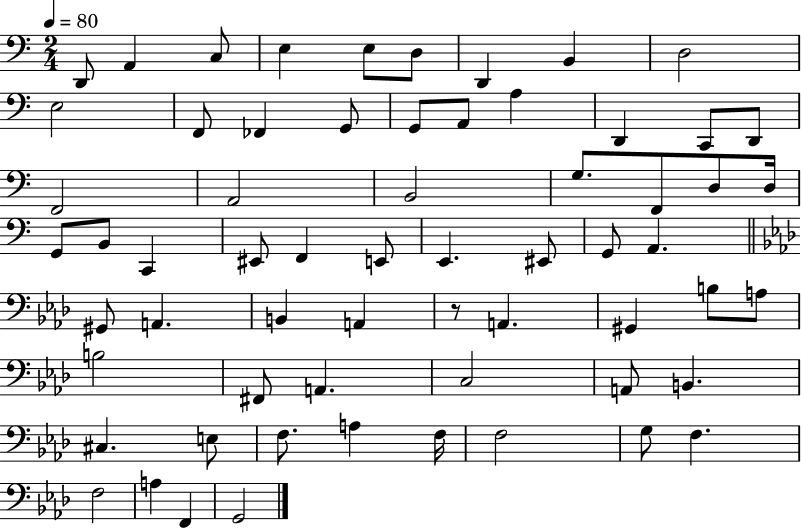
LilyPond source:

{
  \clef bass
  \numericTimeSignature
  \time 2/4
  \key c \major
  \tempo 4 = 80
  d,8 a,4 c8 | e4 e8 d8 | d,4 b,4 | d2 | \break e2 | f,8 fes,4 g,8 | g,8 a,8 a4 | d,4 c,8 d,8 | \break f,2 | a,2 | b,2 | g8. f,8 d8 d16 | \break g,8 b,8 c,4 | eis,8 f,4 e,8 | e,4. eis,8 | g,8 a,4. | \break \bar "||" \break \key aes \major gis,8 a,4. | b,4 a,4 | r8 a,4. | gis,4 b8 a8 | \break b2 | fis,8 a,4. | c2 | a,8 b,4. | \break cis4. e8 | f8. a4 f16 | f2 | g8 f4. | \break f2 | a4 f,4 | g,2 | \bar "|."
}